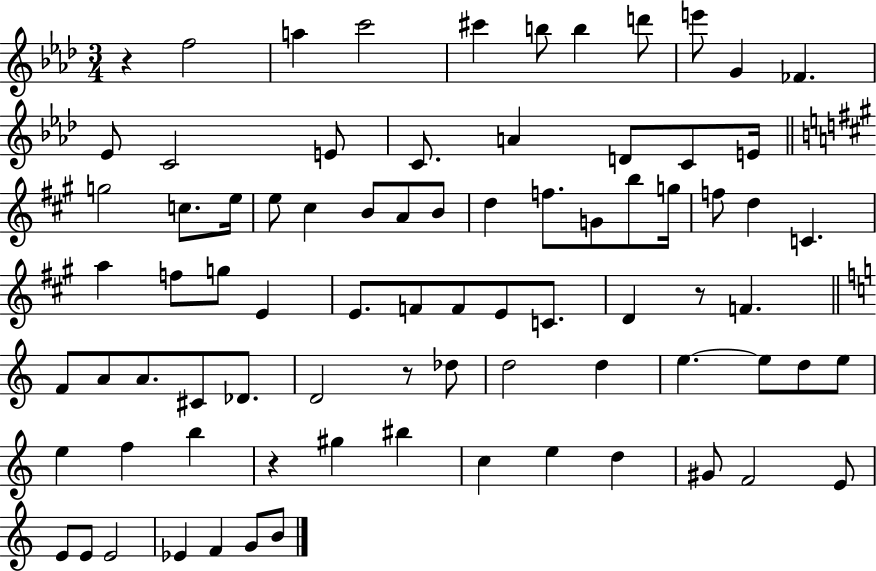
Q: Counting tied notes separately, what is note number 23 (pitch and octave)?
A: C#5